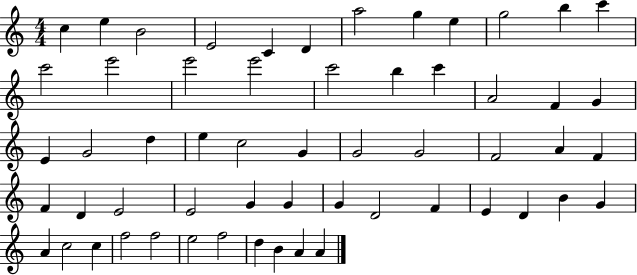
{
  \clef treble
  \numericTimeSignature
  \time 4/4
  \key c \major
  c''4 e''4 b'2 | e'2 c'4 d'4 | a''2 g''4 e''4 | g''2 b''4 c'''4 | \break c'''2 e'''2 | e'''2 e'''2 | c'''2 b''4 c'''4 | a'2 f'4 g'4 | \break e'4 g'2 d''4 | e''4 c''2 g'4 | g'2 g'2 | f'2 a'4 f'4 | \break f'4 d'4 e'2 | e'2 g'4 g'4 | g'4 d'2 f'4 | e'4 d'4 b'4 g'4 | \break a'4 c''2 c''4 | f''2 f''2 | e''2 f''2 | d''4 b'4 a'4 a'4 | \break \bar "|."
}